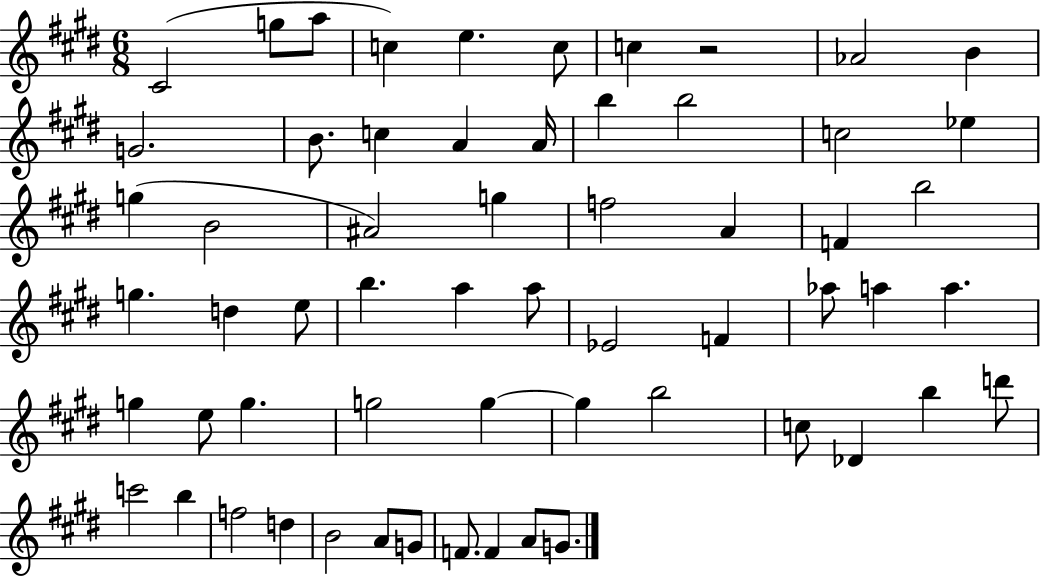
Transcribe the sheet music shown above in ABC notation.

X:1
T:
M:6/8
L:1/8
K:E
(C4 =g a | =c2) e3 =c | =c2 z4 | _A4 B2 |
=G6 | B3/2 =c2 A2 A/2 | b2 b4 | =c4 _e2 |
(=g2 B4 | ^A4) =g2 | =f4 A2 | =F2 b4 |
=g3 =d2 e | b3 a2 a | _E4 =F2 | _a =a2 =a3 |
=g2 e =g3 | =g4 =g2- | =g2 b4 | =c _D2 b2 =d' |
=c'4 b2 | =f4 =d2 | B4 A =G | =F3/2 =F2 A =G3/2 |]